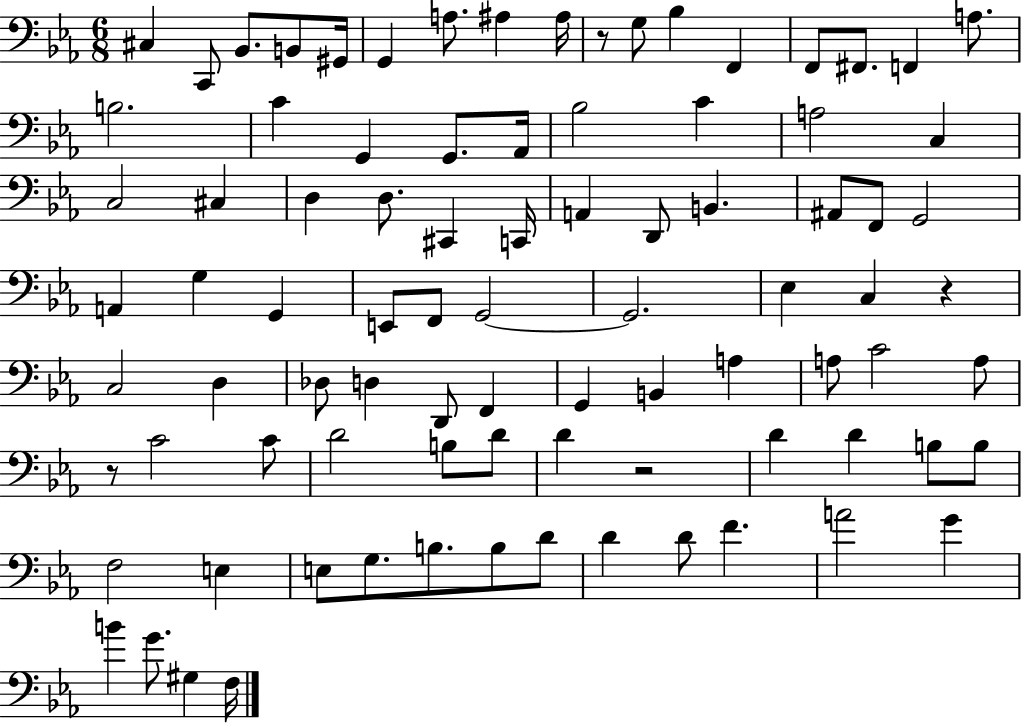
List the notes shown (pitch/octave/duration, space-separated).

C#3/q C2/e Bb2/e. B2/e G#2/s G2/q A3/e. A#3/q A#3/s R/e G3/e Bb3/q F2/q F2/e F#2/e. F2/q A3/e. B3/h. C4/q G2/q G2/e. Ab2/s Bb3/h C4/q A3/h C3/q C3/h C#3/q D3/q D3/e. C#2/q C2/s A2/q D2/e B2/q. A#2/e F2/e G2/h A2/q G3/q G2/q E2/e F2/e G2/h G2/h. Eb3/q C3/q R/q C3/h D3/q Db3/e D3/q D2/e F2/q G2/q B2/q A3/q A3/e C4/h A3/e R/e C4/h C4/e D4/h B3/e D4/e D4/q R/h D4/q D4/q B3/e B3/e F3/h E3/q E3/e G3/e. B3/e. B3/e D4/e D4/q D4/e F4/q. A4/h G4/q B4/q G4/e. G#3/q F3/s